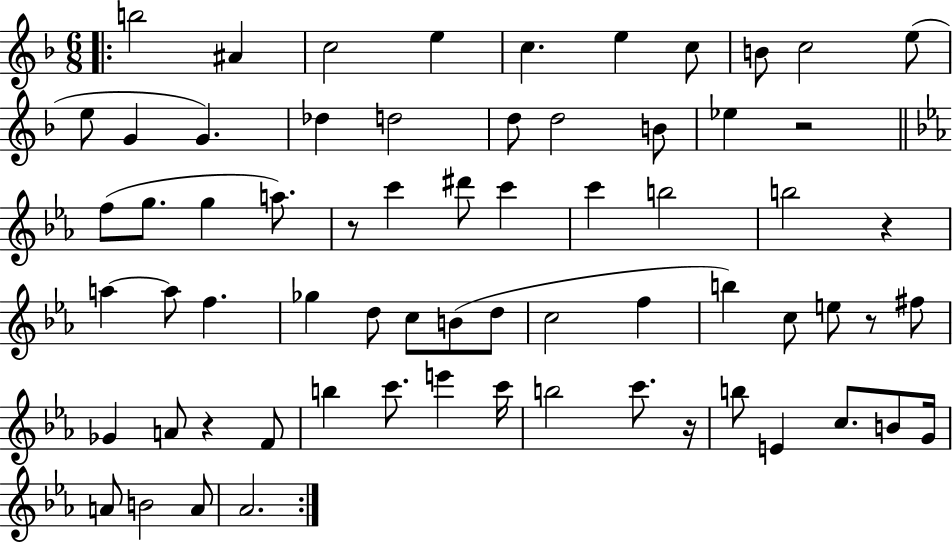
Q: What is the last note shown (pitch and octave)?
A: Ab4